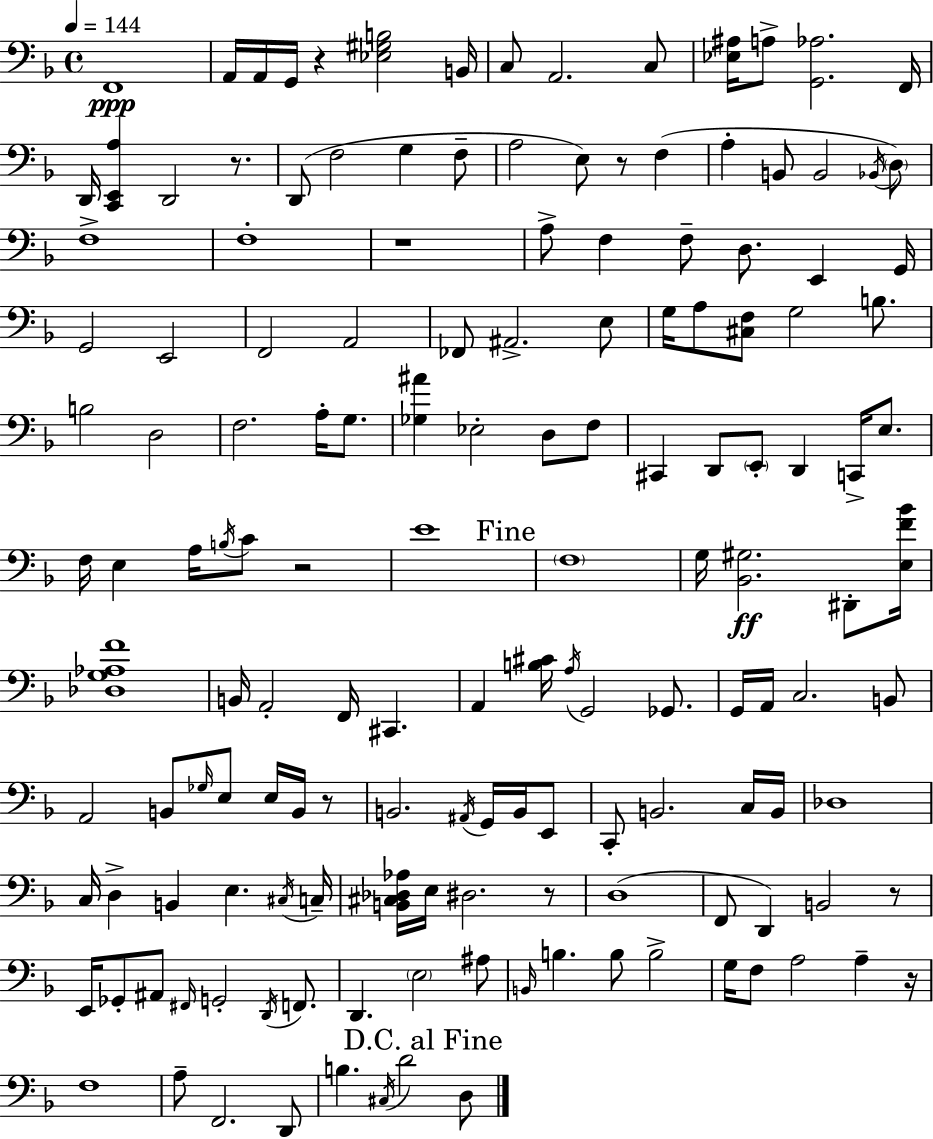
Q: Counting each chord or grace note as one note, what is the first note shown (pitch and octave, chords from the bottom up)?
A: F2